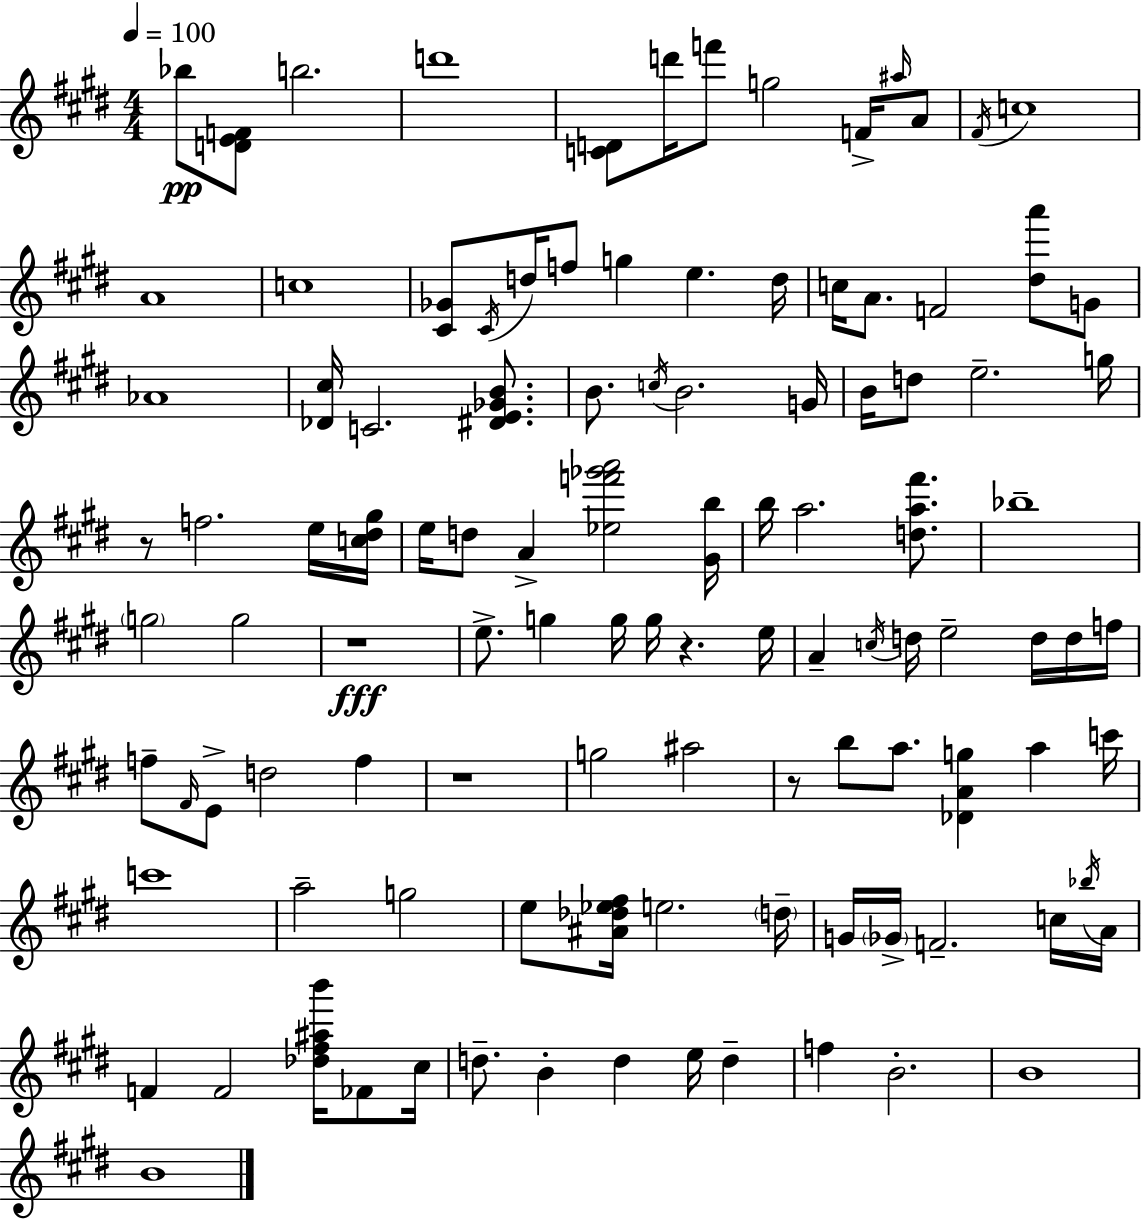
{
  \clef treble
  \numericTimeSignature
  \time 4/4
  \key e \major
  \tempo 4 = 100
  bes''8\pp <d' e' f'>8 b''2. | d'''1 | <c' d'>8 d'''16 f'''8 g''2 f'16-> \grace { ais''16 } a'8 | \acciaccatura { fis'16 } c''1 | \break a'1 | c''1 | <cis' ges'>8 \acciaccatura { cis'16 } d''16 f''8 g''4 e''4. d''16 | c''16 a'8. f'2 <dis'' a'''>8 g'8 | \break aes'1 | <des' cis''>16 c'2. <dis' e' ges' b'>8. | b'8. \acciaccatura { c''16 } b'2. g'16 | b'16 d''8 e''2.-- g''16 | \break r8 f''2. e''16 <c'' dis'' gis''>16 | e''16 d''8 a'4-> <ees'' f''' ges''' a'''>2 <gis' b''>16 | b''16 a''2. <d'' a'' fis'''>8. | bes''1-- | \break \parenthesize g''2 g''2 | r1\fff | e''8.-> g''4 g''16 g''16 r4. e''16 | a'4-- \acciaccatura { c''16 } d''16 e''2-- d''16 d''16 f''16 | \break f''8-- \grace { fis'16 } e'8-> d''2 f''4 | r1 | g''2 ais''2 | r8 b''8 a''8. <des' a' g''>4 a''4 c'''16 | \break c'''1 | a''2-- g''2 | e''8 <ais' des'' ees'' fis''>16 e''2. \parenthesize d''16-- | g'16 \parenthesize ges'16-> f'2.-- c''16 \acciaccatura { bes''16 } a'16 | \break f'4 f'2 <des'' fis'' ais'' b'''>16 fes'8 cis''16 | d''8.-- b'4-. d''4 e''16 d''4-- | f''4 b'2.-. | b'1 | \break b'1 | \bar "|."
}